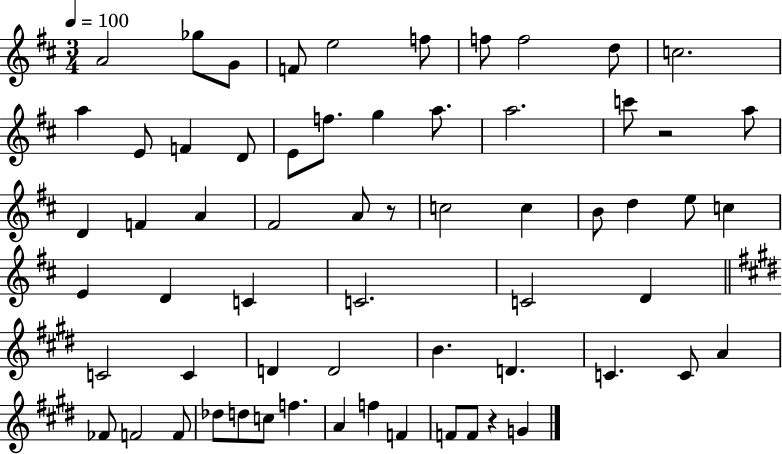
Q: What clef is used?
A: treble